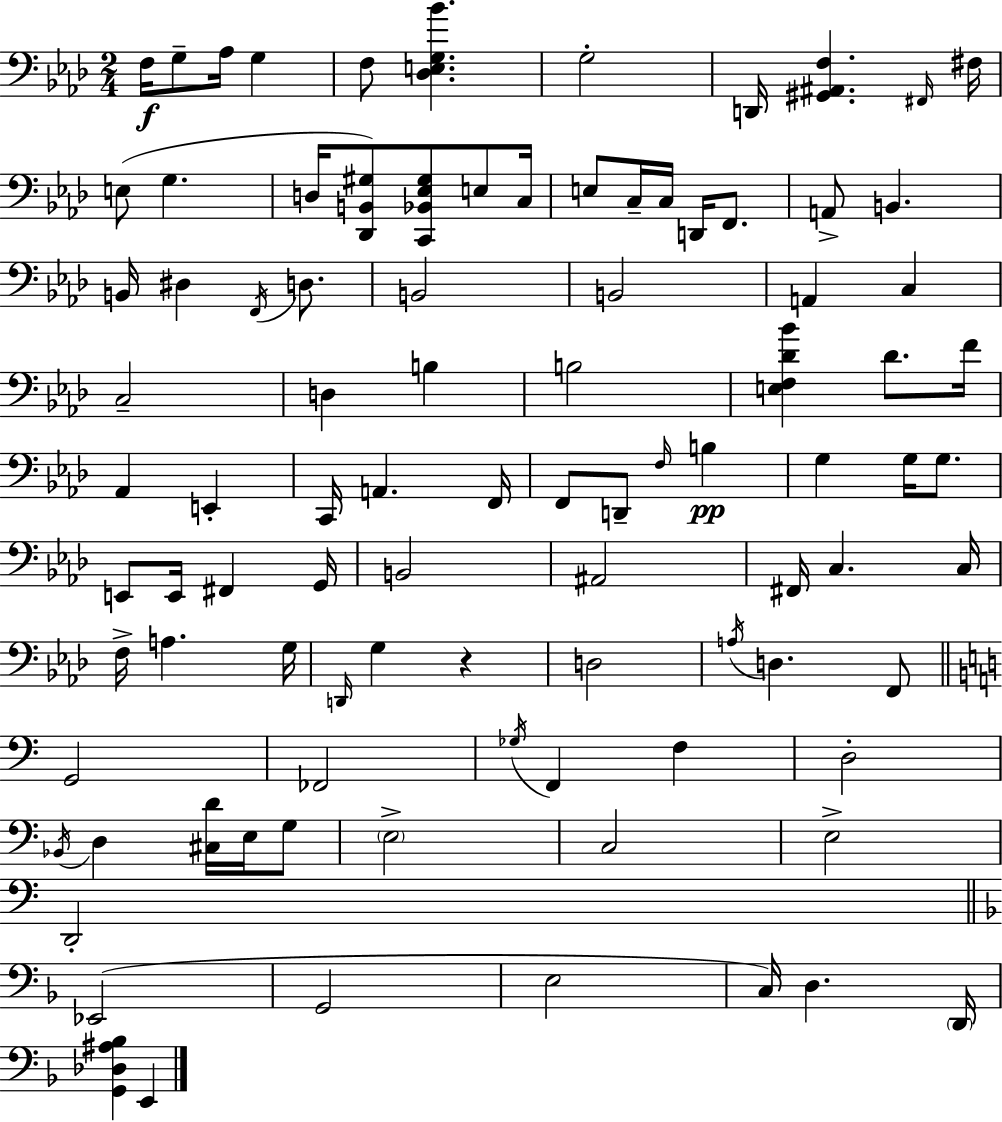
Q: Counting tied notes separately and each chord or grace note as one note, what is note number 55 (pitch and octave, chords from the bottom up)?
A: F#2